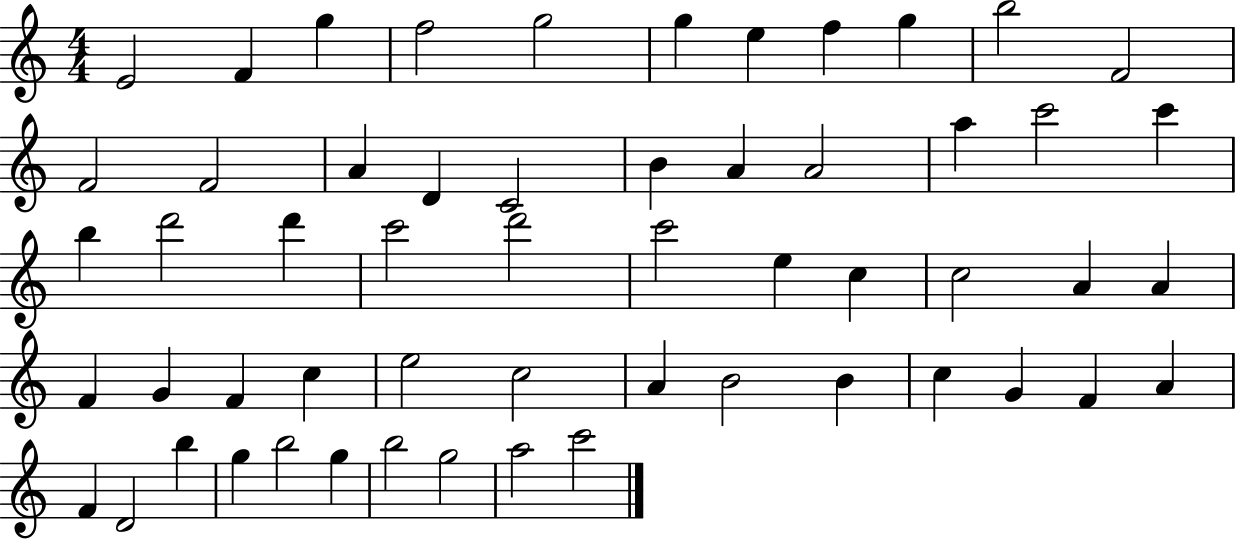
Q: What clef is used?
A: treble